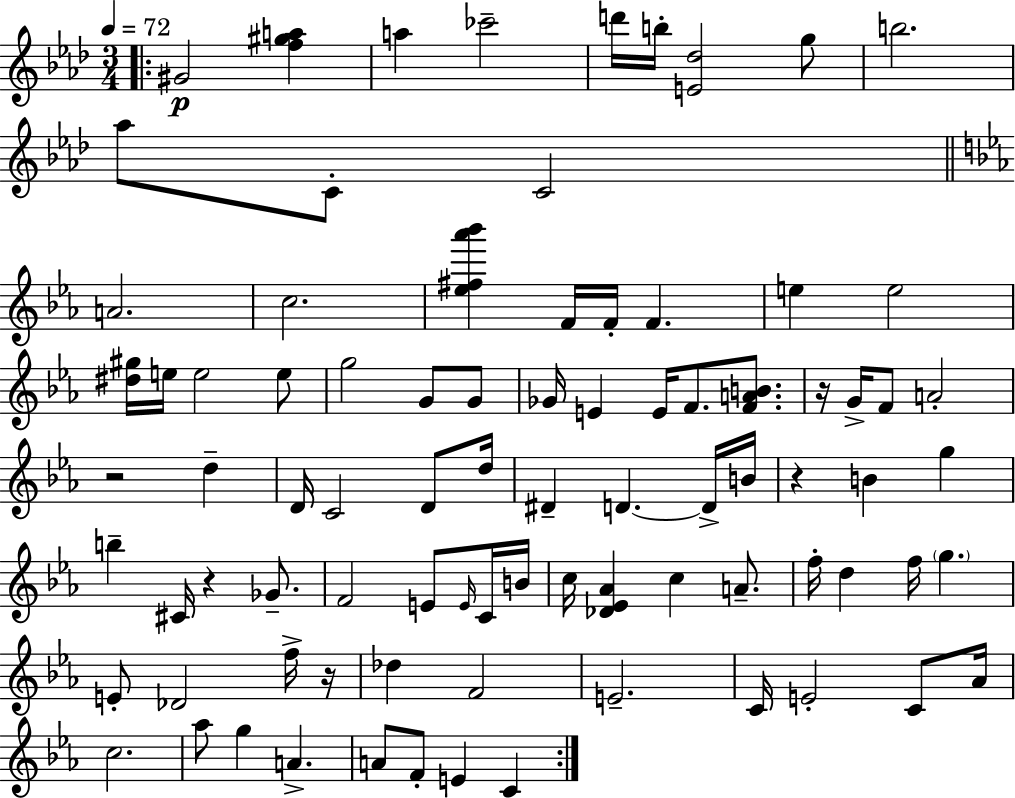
G#4/h [F5,G#5,A5]/q A5/q Cb6/h D6/s B5/s [E4,Db5]/h G5/e B5/h. Ab5/e C4/e C4/h A4/h. C5/h. [Eb5,F#5,Ab6,Bb6]/q F4/s F4/s F4/q. E5/q E5/h [D#5,G#5]/s E5/s E5/h E5/e G5/h G4/e G4/e Gb4/s E4/q E4/s F4/e. [F4,A4,B4]/e. R/s G4/s F4/e A4/h R/h D5/q D4/s C4/h D4/e D5/s D#4/q D4/q. D4/s B4/s R/q B4/q G5/q B5/q C#4/s R/q Gb4/e. F4/h E4/e {E4/s} C4/s B4/s C5/s [Db4,Eb4,Ab4]/q C5/q A4/e. F5/s D5/q F5/s G5/q. E4/e Db4/h F5/s R/s Db5/q F4/h E4/h. C4/s E4/h C4/e Ab4/s C5/h. Ab5/e G5/q A4/q. A4/e F4/e E4/q C4/q